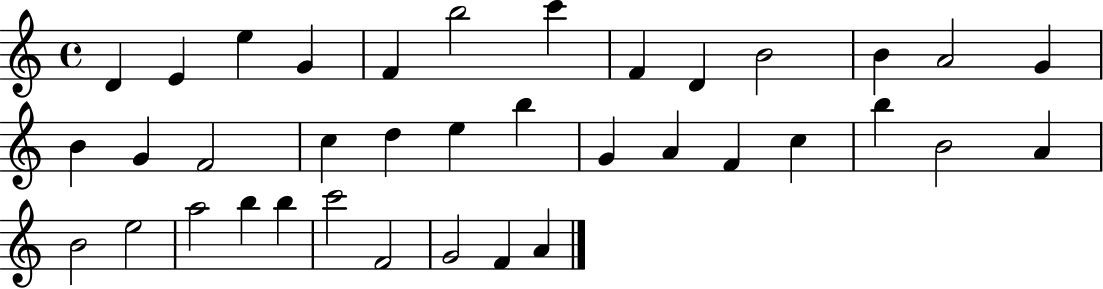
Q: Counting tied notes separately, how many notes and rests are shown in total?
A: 37